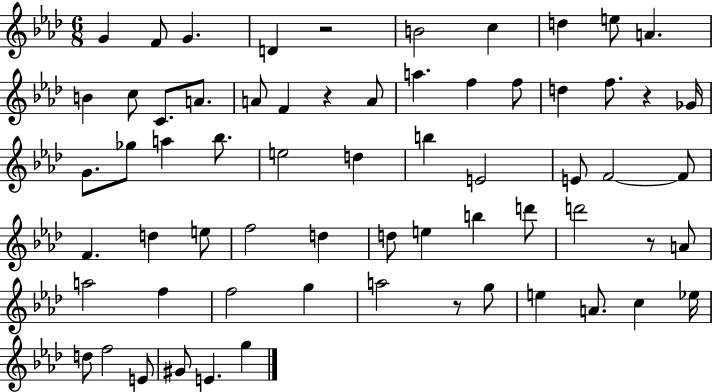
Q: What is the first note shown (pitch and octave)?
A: G4